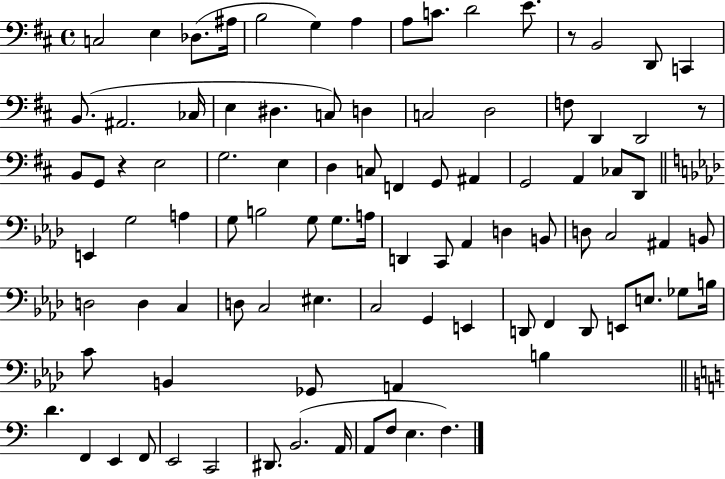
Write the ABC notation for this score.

X:1
T:
M:C
L:1/8
K:D clef=bass
=C,4 E,2 (_D,3/2 ^A,/2 | B,4 G,2) A,2 | A, =C3/2 D4 E3/2 | z B,,4 D,, =C,,2 |
(B,,3/2 ^A,,6 _C,/2 | E,2 ^D,3 =C,) =D,2 | =C,4 D,4 | =F, D,,2 D,,4 z |
B,, G,, z2 E,4 | G,6 E,2 | D,2 =C, =F,,2 G,, ^A,,2 | G,,4 A,,2 _C, D,, ||
K:Ab clef=bass
=E,,2 G,4 =A,2 | G, =B,4 G, G,3/2 =A,/2 | =D,,2 C,, A,,2 =D,2 =B,, | =D, C,4 ^A,,2 =B,, |
=D,4 =D,2 C,2 | =D, C,4 ^E,3 | C,4 G,,2 =E,,2 | =D,, F,,2 =D,, =E,, =E,3/2 _G, =B,/2 |
C =B,,2 _G,, =A,,2 =B,2 ||
K:C clef=bass
D3 F,,2 E,,2 F,, | E,,4 C,,4 | ^D,,3/2 (B,,6 A,,/2 | A,, F, E,3 F,3) |]